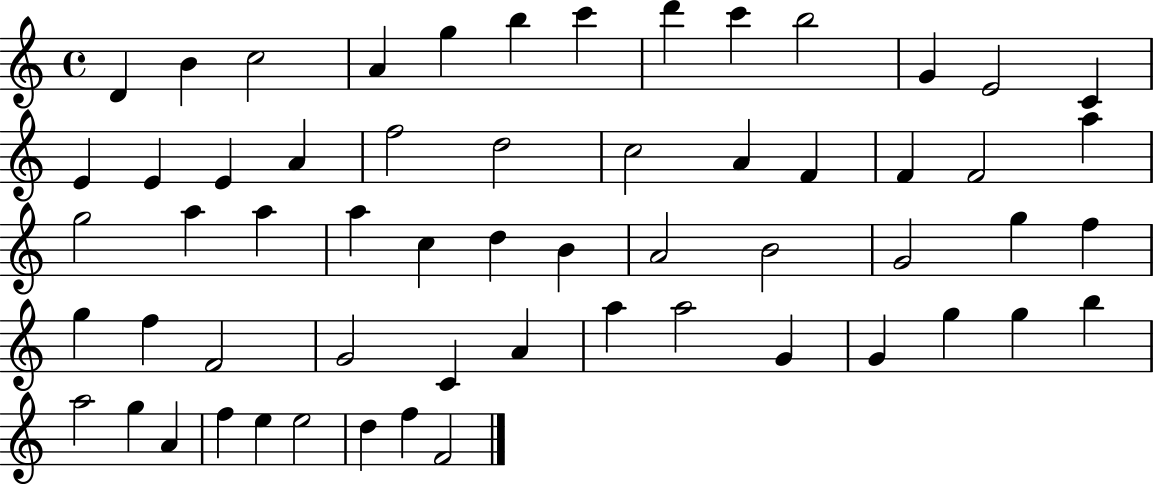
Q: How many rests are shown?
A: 0